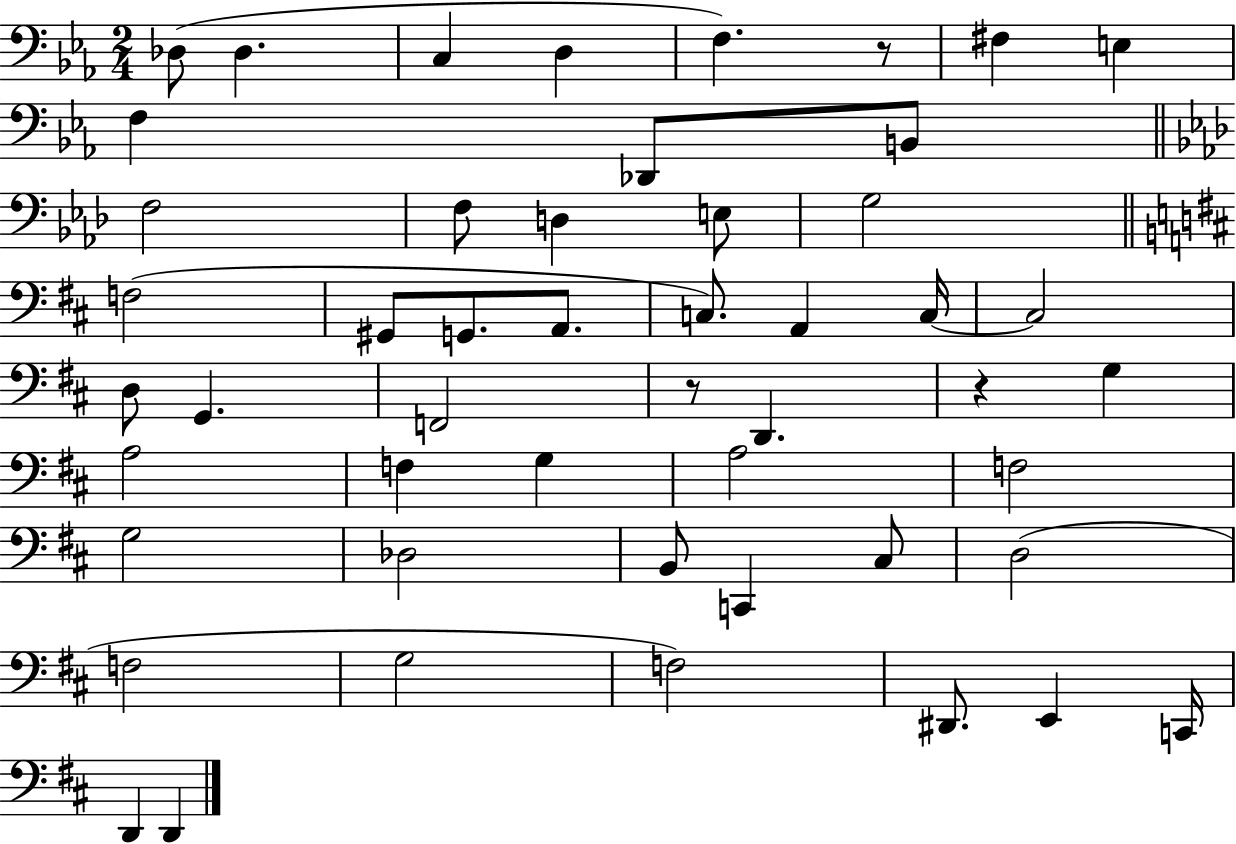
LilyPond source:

{
  \clef bass
  \numericTimeSignature
  \time 2/4
  \key ees \major
  des8( des4. | c4 d4 | f4.) r8 | fis4 e4 | \break f4 des,8 b,8 | \bar "||" \break \key aes \major f2 | f8 d4 e8 | g2 | \bar "||" \break \key d \major f2( | gis,8 g,8. a,8. | c8.) a,4 c16~ | c2 | \break d8 g,4. | f,2 | r8 d,4. | r4 g4 | \break a2 | f4 g4 | a2 | f2 | \break g2 | des2 | b,8 c,4 cis8 | d2( | \break f2 | g2 | f2) | dis,8. e,4 c,16 | \break d,4 d,4 | \bar "|."
}